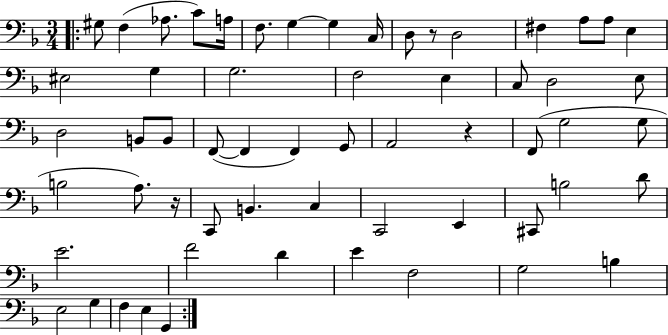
G#3/e F3/q Ab3/e. C4/e A3/s F3/e. G3/q G3/q C3/s D3/e R/e D3/h F#3/q A3/e A3/e E3/q E#3/h G3/q G3/h. F3/h E3/q C3/e D3/h E3/e D3/h B2/e B2/e F2/e F2/q F2/q G2/e A2/h R/q F2/e G3/h G3/e B3/h A3/e. R/s C2/e B2/q. C3/q C2/h E2/q C#2/e B3/h D4/e E4/h. F4/h D4/q E4/q F3/h G3/h B3/q E3/h G3/q F3/q E3/q G2/q